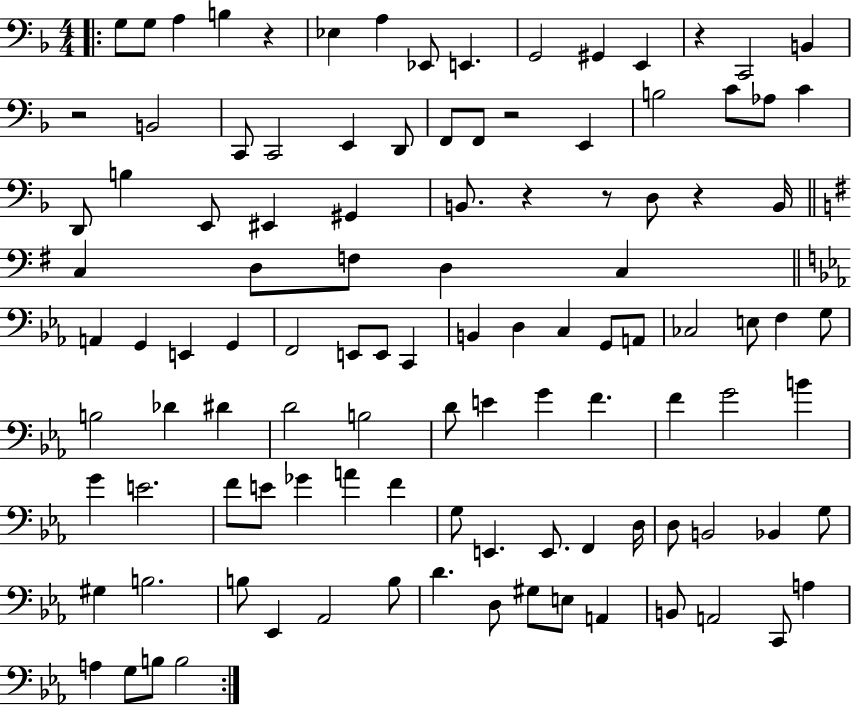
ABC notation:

X:1
T:
M:4/4
L:1/8
K:F clef=bass
|: G, G, A,2 =B,2 z2 | _E,2 A,2 _E,, =E,,3 | G,,4 ^G,,2 E,,2 | z2 C,,4 =B,,2 |
z4 =B,,4 | C,, C,,4 E,,2 D,, | F,, F,, z4 E,,2 | =B,4 C _A, C2 |
D,, =B,2 E,, ^E,,2 ^G,,2 | =B,,3/2 z2 z D, z2 =B,,/2 ||
K:Em clef=bass
C,2 D, =F, D,2 C,2 ||
K:Cm clef=bass
=A,,2 G,,2 =E,,2 G,,2 | F,,4 =E,, =E,, C,,2 | =B,,2 D,2 C,2 G,, =A,, | _C,4 =E, F,2 G, |
=B,4 _D2 ^D2 | D4 =B,4 | D =E2 G2 F3 | F2 G4 =B2 |
G2 =E6 | F =E _G2 =A2 F2 | G, =E,,3 =E,,3/2 F,,2 D,/2 | D, =B,,4 _B,,2 G, |
^G,2 =B,6 | =B, E,,2 A,,4 =B, | D3 D, ^G, =E, =A,,2 | =B,, =A,,4 C,, =A,2 |
=A,2 G, =B, =B,4 :|